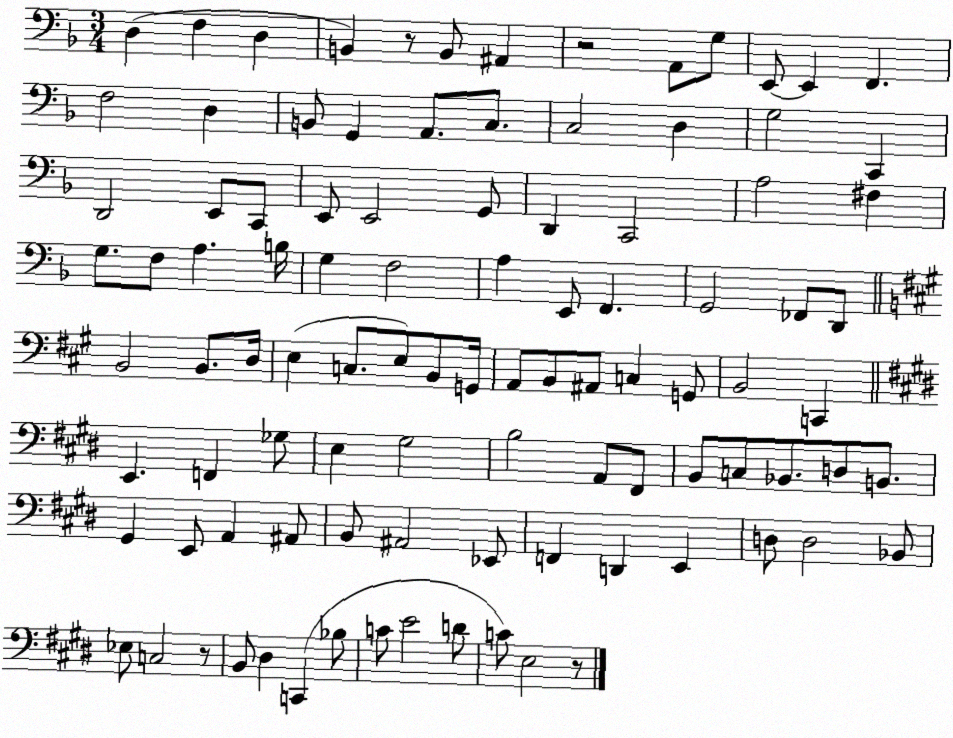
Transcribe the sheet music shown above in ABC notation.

X:1
T:
M:3/4
L:1/8
K:F clef=bass
(D,2 F,2 D,2 | =B,,2) z =B,, ^A,,2 | z4 A,, G, | E,,- E,,2 F,,3 |
F,4 D,2 | =B,, G,,2 A,,3/2 C,3/2 | C,4 D,2 | G,4 C,,2 |
D,,4 E,, C,, | E,, E,,4 G,, | D,,2 C,,4 | A,4 ^F,2 |
G,3/2 F, A,3 =B,/2 | G,2 F,4 | A,2 E,, F,,3 | G,,4 _F,, D,, ||
K:A clef=bass
B,,4 B,,3/2 D,/2 | (E,2 =C,3/2 E,) B,, =G,,/2 | A,, B,, ^A,, =C,2 =G,, | B,,4 =C,,2 ||
K:E clef=bass
E,,3 =F,,2 _G, | E,2 G,4 | B,4 A,, F,, | B,, =C, _B,,3/2 =D, =B,,3/2 |
G,,2 E,, A,,2 ^A,, | B,, ^A,,4 _E,, | =F,,2 =D,,2 E,,2 | =D, =D,4 _B,, |
_E, =C,4 z | B,, D,2 (=C,,2 _B, | =C E4 =D | =C) E,4 z |]